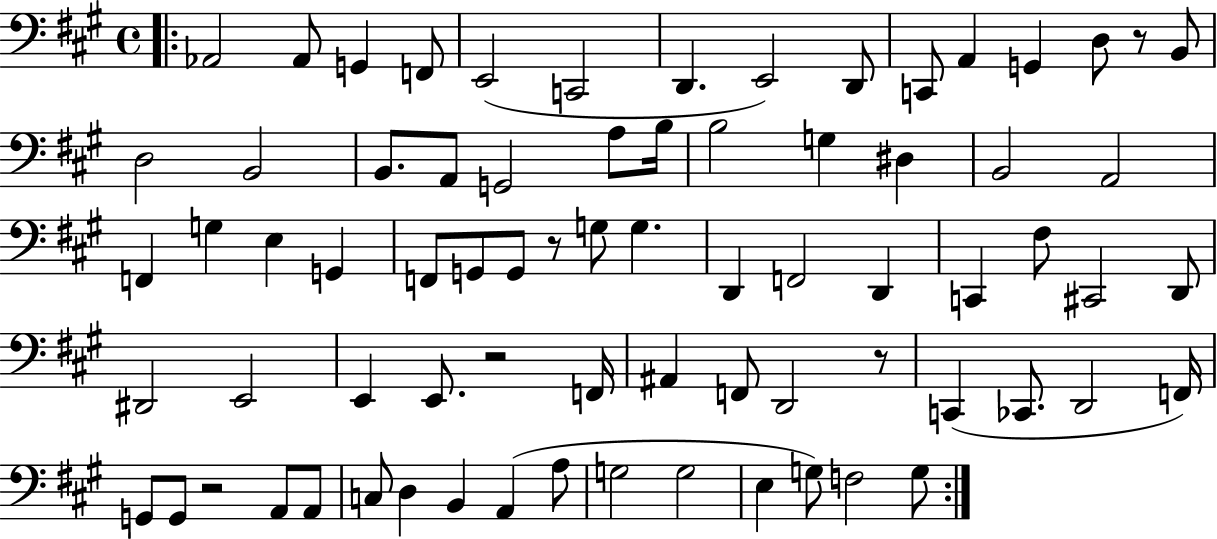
{
  \clef bass
  \time 4/4
  \defaultTimeSignature
  \key a \major
  \repeat volta 2 { \bar ".|:" aes,2 aes,8 g,4 f,8 | e,2( c,2 | d,4. e,2) d,8 | c,8 a,4 g,4 d8 r8 b,8 | \break d2 b,2 | b,8. a,8 g,2 a8 b16 | b2 g4 dis4 | b,2 a,2 | \break f,4 g4 e4 g,4 | f,8 g,8 g,8 r8 g8 g4. | d,4 f,2 d,4 | c,4 fis8 cis,2 d,8 | \break dis,2 e,2 | e,4 e,8. r2 f,16 | ais,4 f,8 d,2 r8 | c,4( ces,8. d,2 f,16) | \break g,8 g,8 r2 a,8 a,8 | c8 d4 b,4 a,4( a8 | g2 g2 | e4 g8) f2 g8 | \break }
}